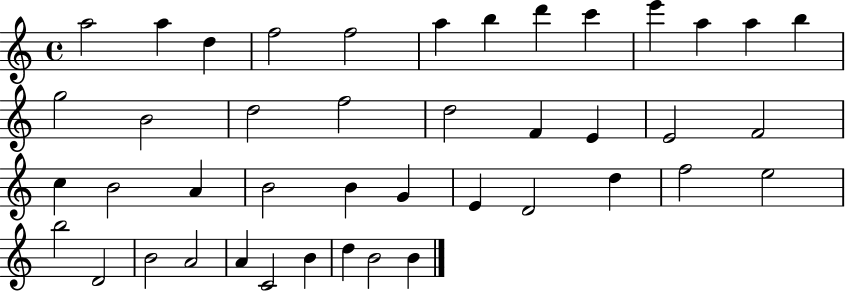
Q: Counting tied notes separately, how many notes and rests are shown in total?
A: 43